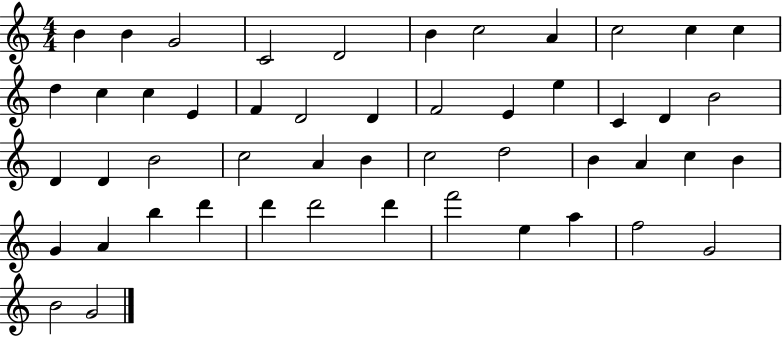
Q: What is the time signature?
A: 4/4